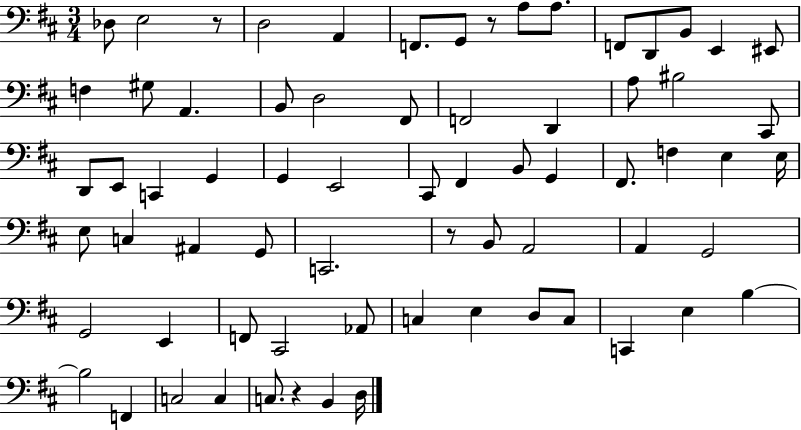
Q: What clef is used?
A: bass